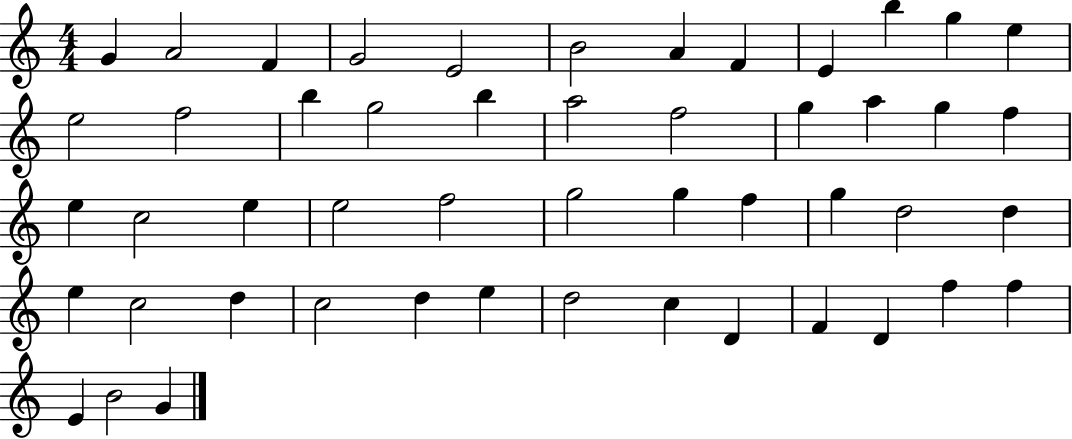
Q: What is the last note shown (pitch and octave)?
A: G4